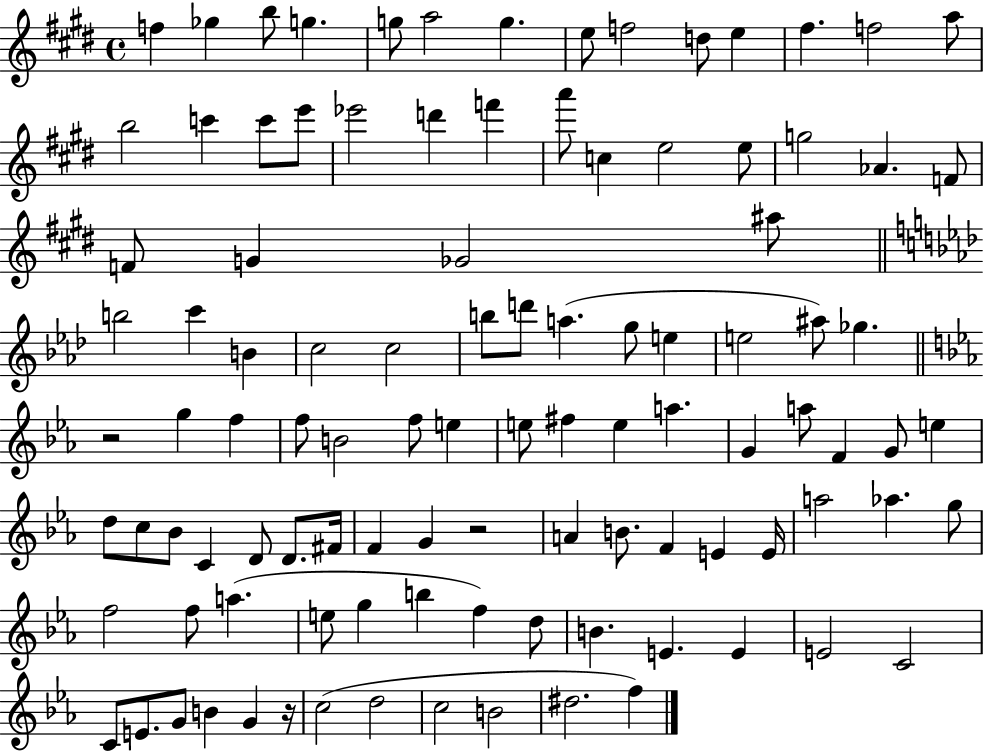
F5/q Gb5/q B5/e G5/q. G5/e A5/h G5/q. E5/e F5/h D5/e E5/q F#5/q. F5/h A5/e B5/h C6/q C6/e E6/e Eb6/h D6/q F6/q A6/e C5/q E5/h E5/e G5/h Ab4/q. F4/e F4/e G4/q Gb4/h A#5/e B5/h C6/q B4/q C5/h C5/h B5/e D6/e A5/q. G5/e E5/q E5/h A#5/e Gb5/q. R/h G5/q F5/q F5/e B4/h F5/e E5/q E5/e F#5/q E5/q A5/q. G4/q A5/e F4/q G4/e E5/q D5/e C5/e Bb4/e C4/q D4/e D4/e. F#4/s F4/q G4/q R/h A4/q B4/e. F4/q E4/q E4/s A5/h Ab5/q. G5/e F5/h F5/e A5/q. E5/e G5/q B5/q F5/q D5/e B4/q. E4/q. E4/q E4/h C4/h C4/e E4/e. G4/e B4/q G4/q R/s C5/h D5/h C5/h B4/h D#5/h. F5/q